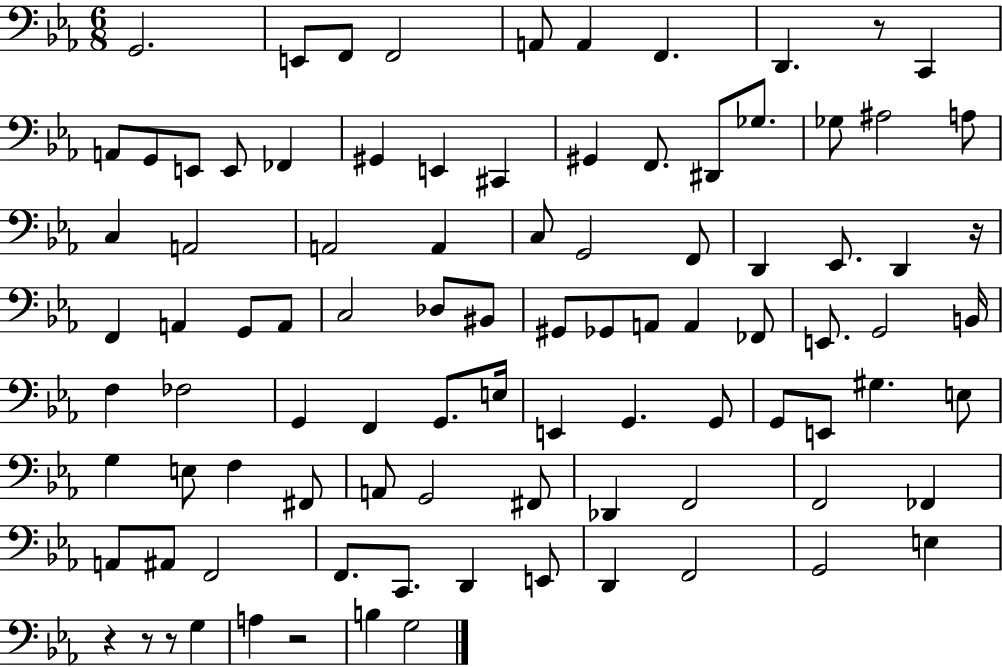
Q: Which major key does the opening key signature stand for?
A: Eb major